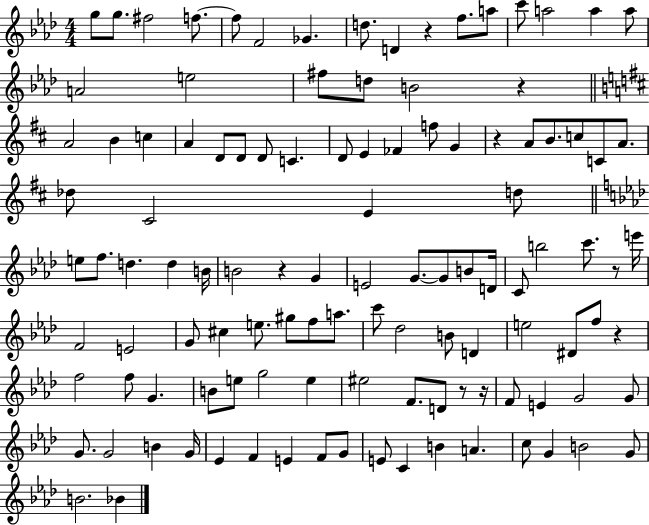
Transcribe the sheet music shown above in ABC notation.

X:1
T:
M:4/4
L:1/8
K:Ab
g g3/2 ^f4 =f3/2- | f F4 _G3 | =d3/2 =D2 z2 f3/2 =a | c' =a4 =a2 =a |
=A4 =e4 | ^f =d =B4 z2 ||
K:D
A4 B2 =c2 | A2 D D D =C3 | D E2 _F2 =f G2 | z2 A B3/2 =c =C A3/2 |
_d C4 E2 =d ||
K:Ab
=e f3/2 =d3 =d2 =B/2 | =B4 z2 G2 | =E4 G3/2- G =B =D/2 | C =b4 c'3/2 z =e'/2 |
F4 =E4 | G ^c2 =e3/2 ^g f =a3/2 | c' d4 =B =D2 | =e4 ^D f z2 |
f4 f G3 | =B =e g4 =e2 | ^e4 F3/2 =D z z/2 | F =E2 G4 G |
G3/2 G4 =B2 G/2 | E2 F2 =E2 F G | =E C2 =B2 =A3 | c G2 =B4 G |
=B6 _B2 |]